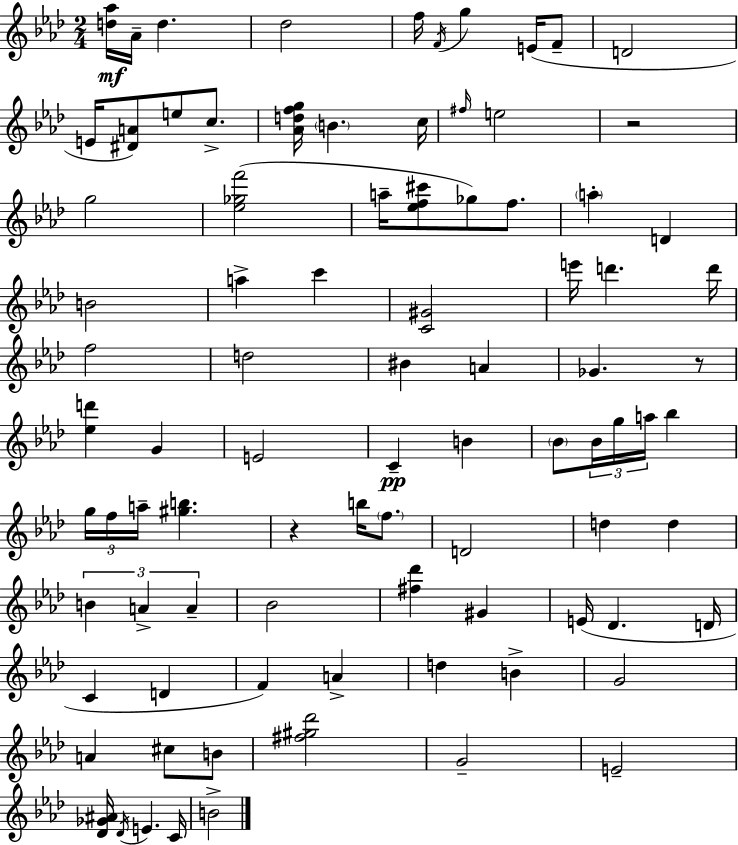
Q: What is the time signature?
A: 2/4